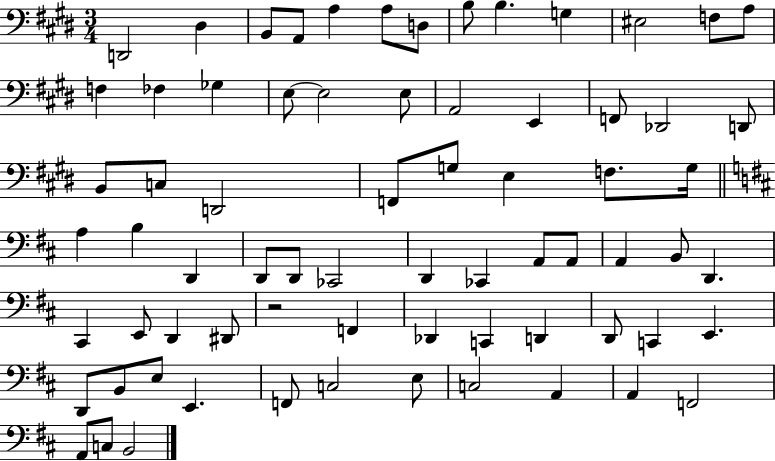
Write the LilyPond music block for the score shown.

{
  \clef bass
  \numericTimeSignature
  \time 3/4
  \key e \major
  d,2 dis4 | b,8 a,8 a4 a8 d8 | b8 b4. g4 | eis2 f8 a8 | \break f4 fes4 ges4 | e8~ e2 e8 | a,2 e,4 | f,8 des,2 d,8 | \break b,8 c8 d,2 | f,8 g8 e4 f8. g16 | \bar "||" \break \key d \major a4 b4 d,4 | d,8 d,8 ces,2 | d,4 ces,4 a,8 a,8 | a,4 b,8 d,4. | \break cis,4 e,8 d,4 dis,8 | r2 f,4 | des,4 c,4 d,4 | d,8 c,4 e,4. | \break d,8 b,8 e8 e,4. | f,8 c2 e8 | c2 a,4 | a,4 f,2 | \break a,8 c8 b,2 | \bar "|."
}